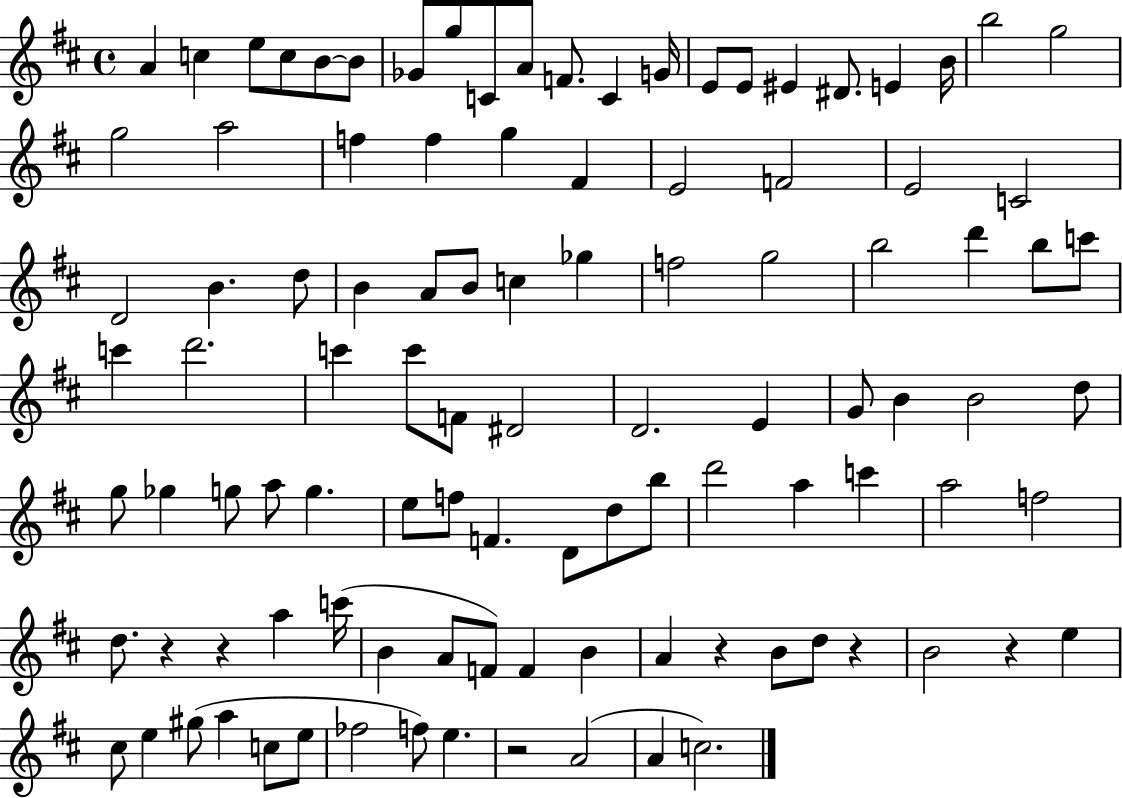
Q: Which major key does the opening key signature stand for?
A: D major